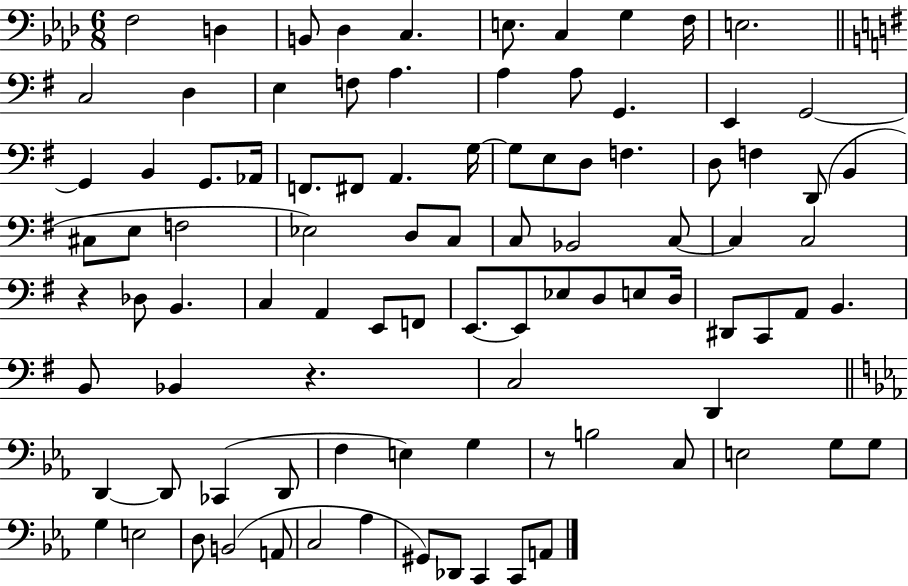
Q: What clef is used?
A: bass